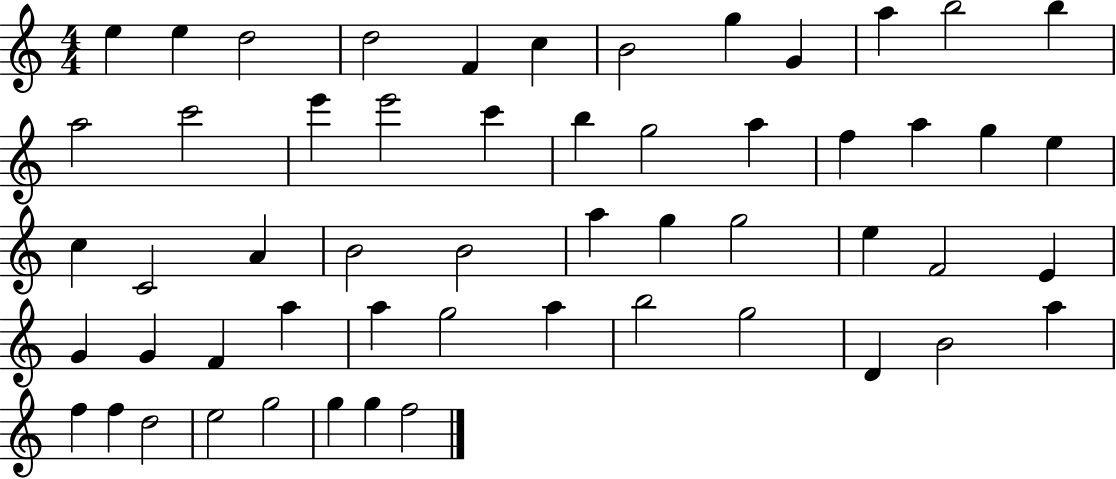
{
  \clef treble
  \numericTimeSignature
  \time 4/4
  \key c \major
  e''4 e''4 d''2 | d''2 f'4 c''4 | b'2 g''4 g'4 | a''4 b''2 b''4 | \break a''2 c'''2 | e'''4 e'''2 c'''4 | b''4 g''2 a''4 | f''4 a''4 g''4 e''4 | \break c''4 c'2 a'4 | b'2 b'2 | a''4 g''4 g''2 | e''4 f'2 e'4 | \break g'4 g'4 f'4 a''4 | a''4 g''2 a''4 | b''2 g''2 | d'4 b'2 a''4 | \break f''4 f''4 d''2 | e''2 g''2 | g''4 g''4 f''2 | \bar "|."
}